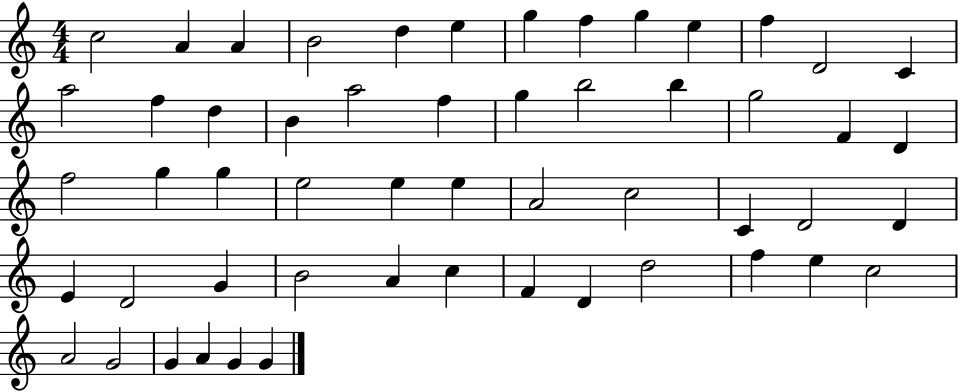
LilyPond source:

{
  \clef treble
  \numericTimeSignature
  \time 4/4
  \key c \major
  c''2 a'4 a'4 | b'2 d''4 e''4 | g''4 f''4 g''4 e''4 | f''4 d'2 c'4 | \break a''2 f''4 d''4 | b'4 a''2 f''4 | g''4 b''2 b''4 | g''2 f'4 d'4 | \break f''2 g''4 g''4 | e''2 e''4 e''4 | a'2 c''2 | c'4 d'2 d'4 | \break e'4 d'2 g'4 | b'2 a'4 c''4 | f'4 d'4 d''2 | f''4 e''4 c''2 | \break a'2 g'2 | g'4 a'4 g'4 g'4 | \bar "|."
}